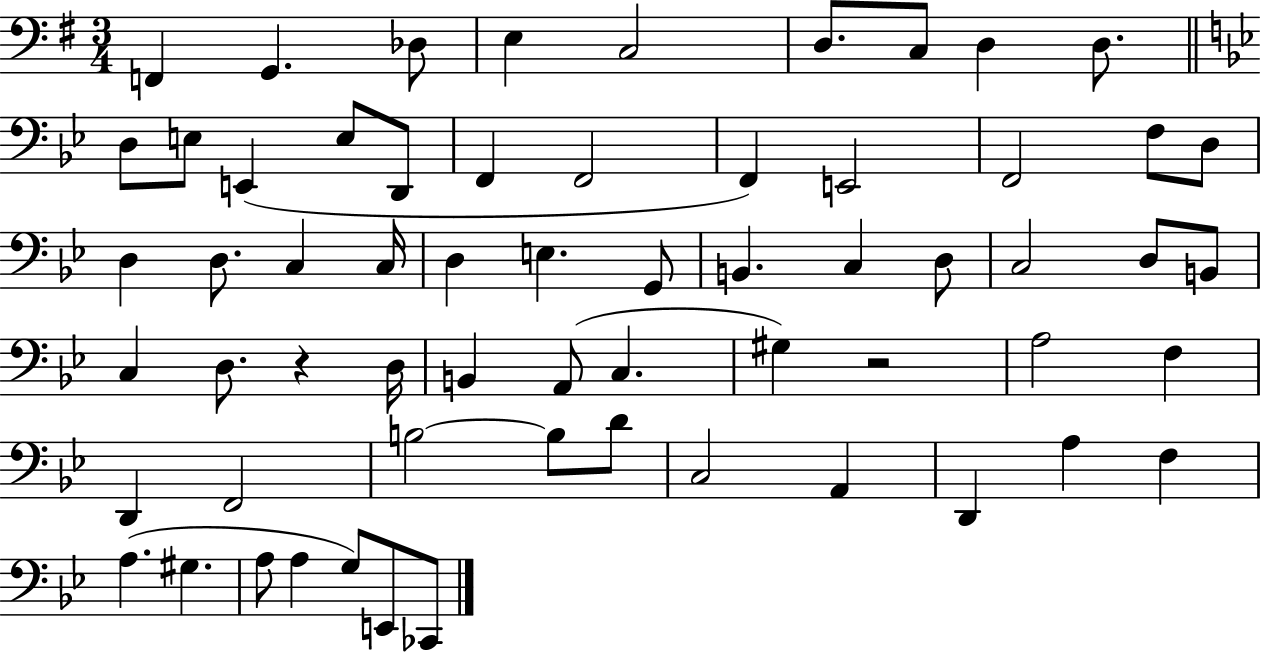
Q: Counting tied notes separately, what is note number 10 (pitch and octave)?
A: D3